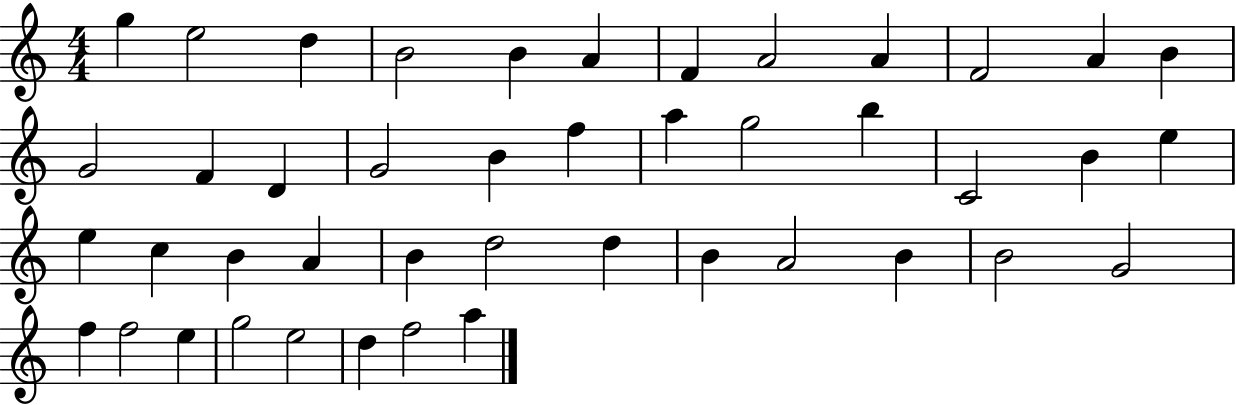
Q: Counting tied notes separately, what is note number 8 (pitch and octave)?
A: A4